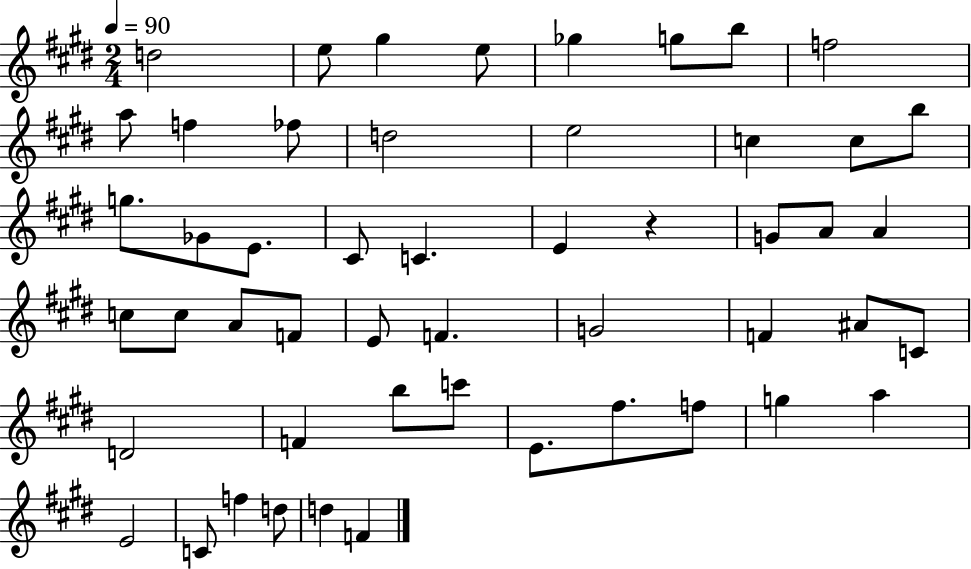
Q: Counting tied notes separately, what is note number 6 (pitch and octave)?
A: G5